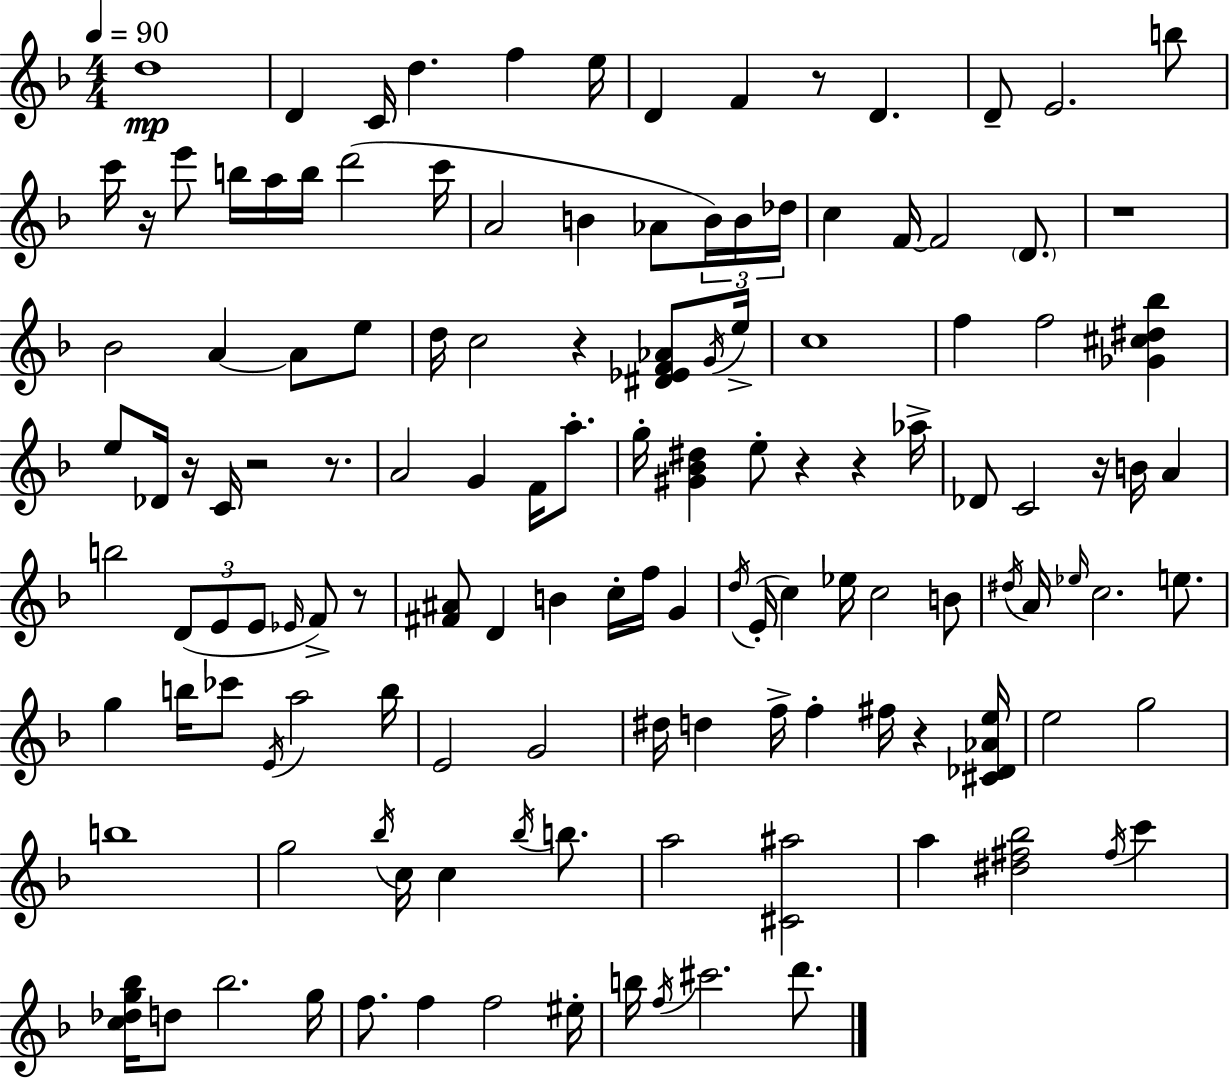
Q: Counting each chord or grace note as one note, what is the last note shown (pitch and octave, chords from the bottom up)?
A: D6